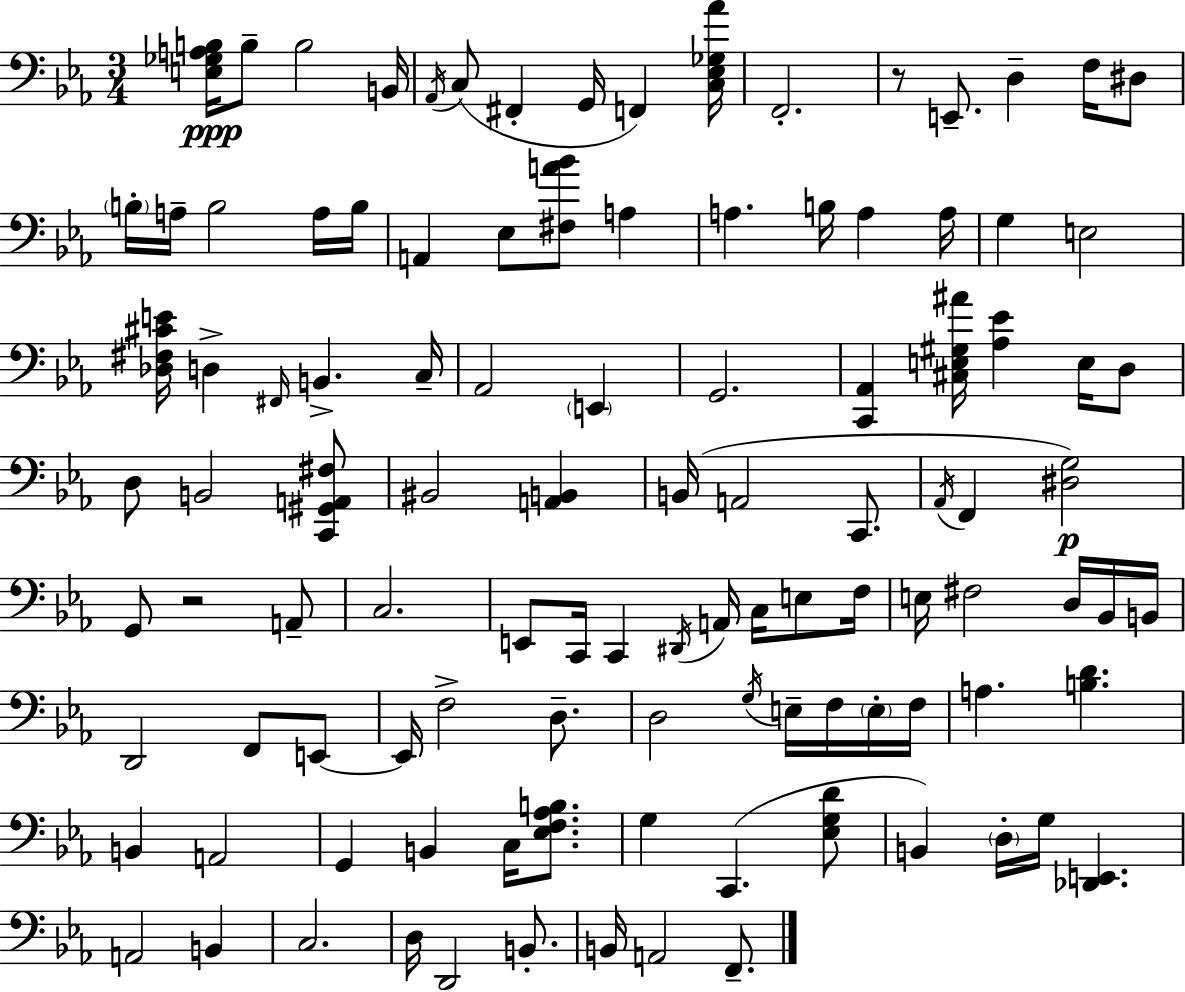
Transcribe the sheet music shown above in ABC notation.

X:1
T:
M:3/4
L:1/8
K:Eb clef=bass
!ppp![=E,_G,=A,=B,]/2 !tenuto!=B, =B,4 =B,,/2 | {/A,,/2} (C, .^F,,2 G,,/2 =F,,2) [C,E,_G,A]/2 | .F,,6 | z !tenuto!=E,,3/2 !tenuto!D,2 F,/2 ^D, |
.=B,/2 !tenuto!=A,/2 =B,4 =A,/2 =B,/2 | =A,,2 E, [^F,=AB] =A,2 | =A,3 =B,/2 =A,2 =A,/2 | G,2 =E,4 |
[_D,^F,^C=E]/2 !accent!=D,2 {^F,,/2} !accent!=B,,3 !tenuto!=C,/2 | A,,4 =E,,2 | G,,6 | [C,,A,,]2 [^C,=E,^G,^A]/2 [_A,_E]2 =E,/2 D, |
D, =B,,4 [C,,^G,,=A,,^F,] | ^B,,4 [=A,,=B,,]2 | (=B,,/2 =A,,4 C,,3/2 | {/A,,/2} F,,2 !p![^D,G,]4) |
G,, z4 !tenuto!=A,, | C,6 | =E,, C,,/2 C,,2 {/^D,,/2} =A,,/2 C,/2 =E, F,/2 | =E,/2 ^F,4 D,/2 B,,/2 =B,,/2 |
D,,4 F,, =E,,- | =E,,/2 !accent!F,4 !tenuto!D,3/2 | D,4 {/G,/2} !tenuto!=E,/2 F,/2 .=E,/2 F,/2 | =A,3 [=B,D]3 |
=B,,2 =A,,4 | G,,2 =B,,2 C,/2 [E,F,A,=B,]3/2 | G,2 (C,,3 [E,G,D] | =B,,2) .D,/2 G,/2 [_D,,=E,,]3 |
=A,,4 =B,,2 | C,6 | D,/2 D,,4 .=B,,3/2 | =B,,/2 =A,,4 !tenuto!F,,3/2 |]